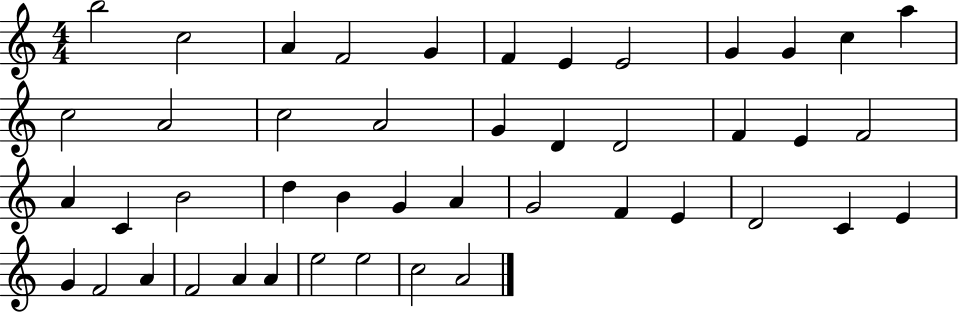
B5/h C5/h A4/q F4/h G4/q F4/q E4/q E4/h G4/q G4/q C5/q A5/q C5/h A4/h C5/h A4/h G4/q D4/q D4/h F4/q E4/q F4/h A4/q C4/q B4/h D5/q B4/q G4/q A4/q G4/h F4/q E4/q D4/h C4/q E4/q G4/q F4/h A4/q F4/h A4/q A4/q E5/h E5/h C5/h A4/h